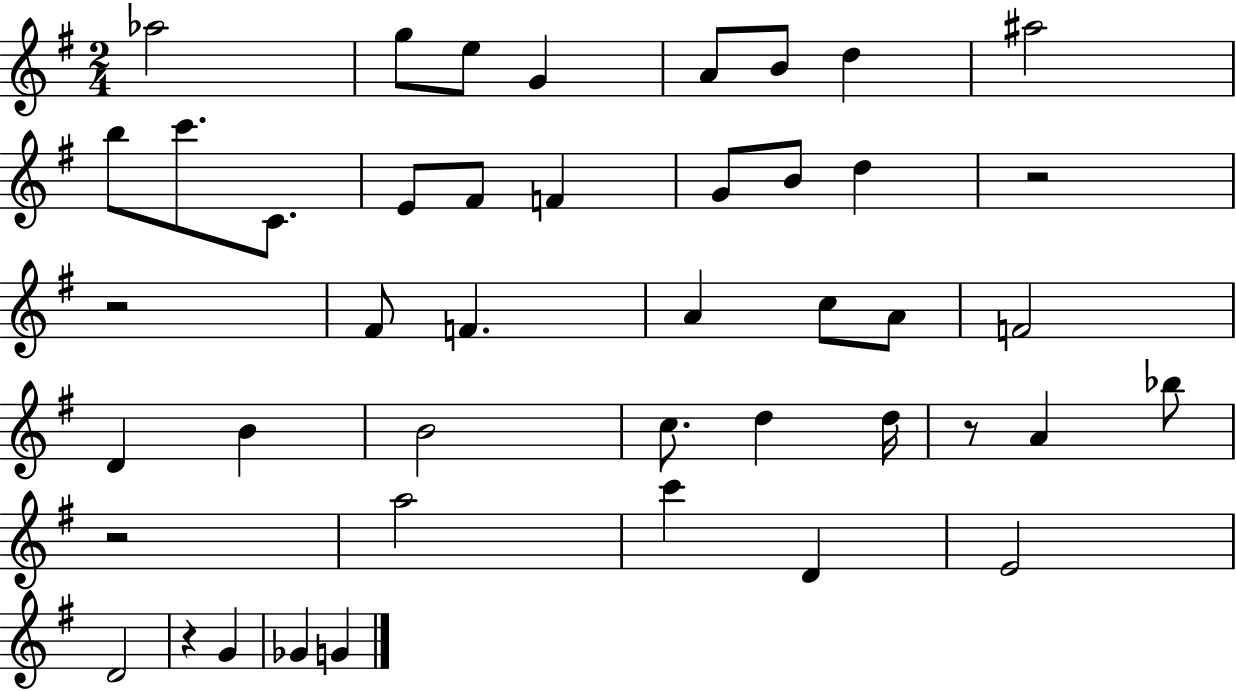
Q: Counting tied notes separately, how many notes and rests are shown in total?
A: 44